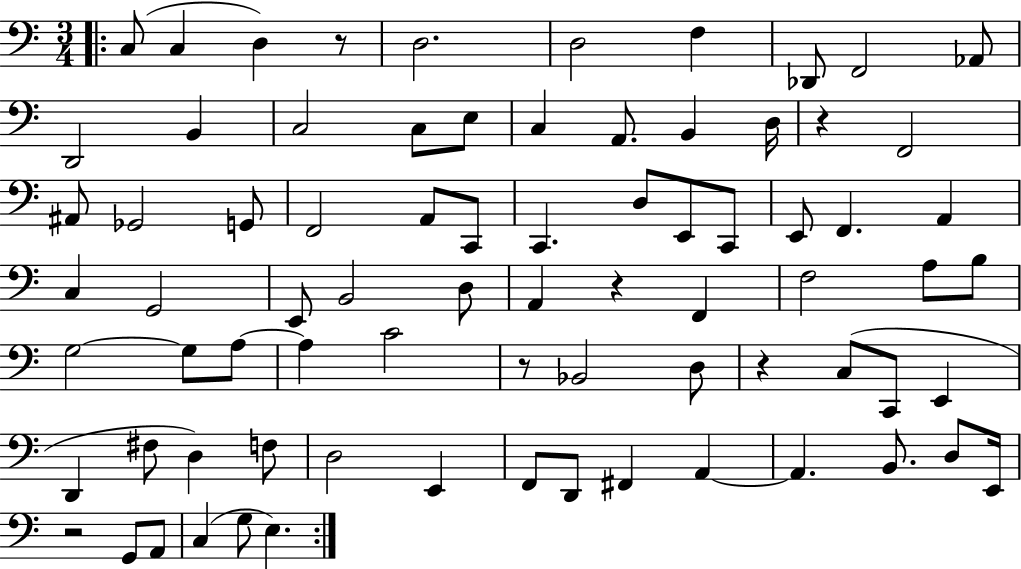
X:1
T:
M:3/4
L:1/8
K:C clef=bass
|: (C, C,2 D,2) z | D,6 | D,4 F,2 | _D,, F,,4 _A,, |
D,,4 B,,2 | C,4 C, E, | C,2 A,,3/2 B,,2 D,/2 | z2 F,,4 |
^A,, _G,,4 =G,, | F,,4 A,, C,, | C,,3 D, E,, C,, | E,, F,,3 A,,2 |
C,2 G,,4 | E,, B,,4 D, | A,,2 z2 F,,2 | F,4 A, B, |
G,4- G, A,- | A,2 C4 | z _B,,4 D, | z2 (C, C,, E,,2 |
D,,2 ^F, D,2) =F, | D,4 E,,2 | F,, D,, ^F,,2 A,,2- | A,,3 B,,3/2 D, E,,/2 |
z4 G,, A,, | (C,2 G, E,3) :|